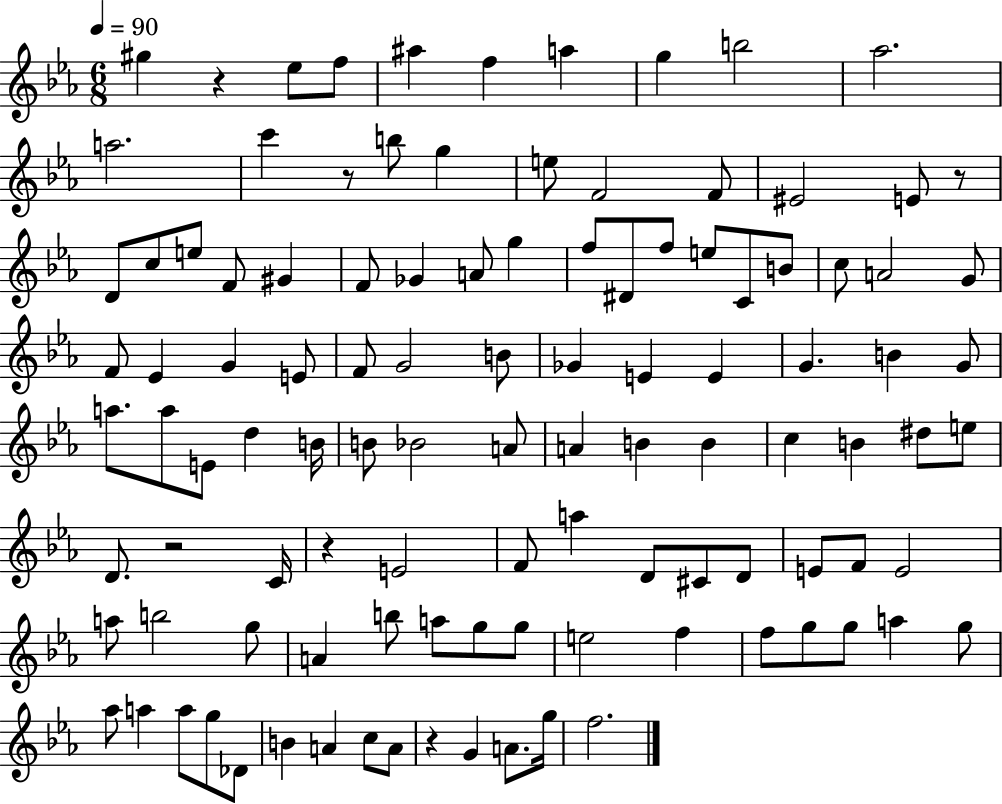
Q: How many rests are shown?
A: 6